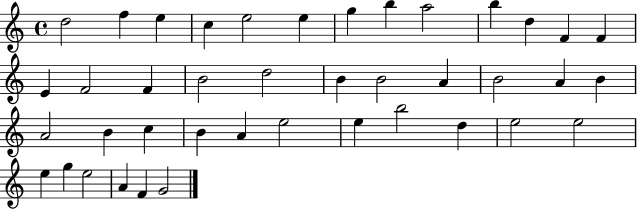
X:1
T:
M:C
L:1/8
K:C
d4 f2 e2 | c2 e4 e2 | g2 b2 a4 | b2 d2 F2 F2 |
E2 F4 F2 | B4 d4 | B2 B4 A2 | B4 A2 B2 |
A4 B2 c2 | B2 A2 e4 | e2 b4 d2 | e4 e4 |
e2 g2 e4 | A2 F2 G4 |]